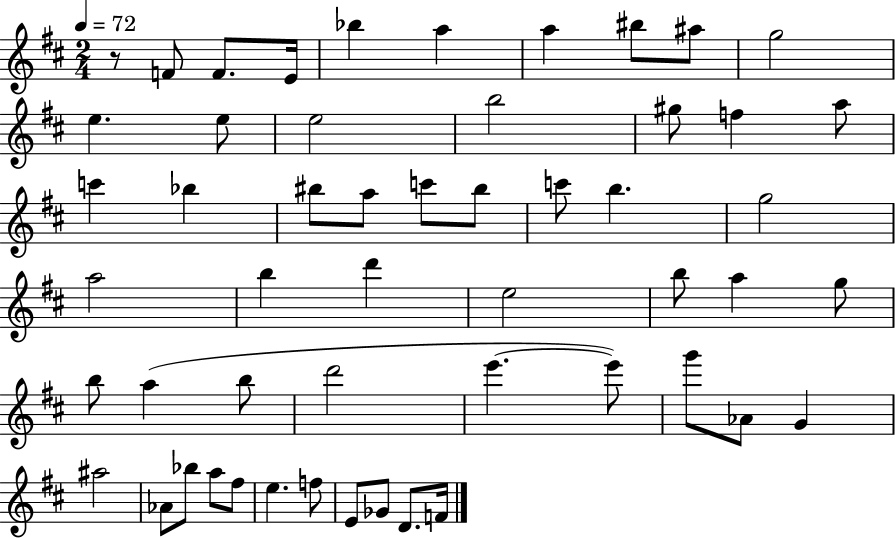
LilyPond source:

{
  \clef treble
  \numericTimeSignature
  \time 2/4
  \key d \major
  \tempo 4 = 72
  r8 f'8 f'8. e'16 | bes''4 a''4 | a''4 bis''8 ais''8 | g''2 | \break e''4. e''8 | e''2 | b''2 | gis''8 f''4 a''8 | \break c'''4 bes''4 | bis''8 a''8 c'''8 bis''8 | c'''8 b''4. | g''2 | \break a''2 | b''4 d'''4 | e''2 | b''8 a''4 g''8 | \break b''8 a''4( b''8 | d'''2 | e'''4.~ e'''8) | g'''8 aes'8 g'4 | \break ais''2 | aes'8 bes''8 a''8 fis''8 | e''4. f''8 | e'8 ges'8 d'8. f'16 | \break \bar "|."
}